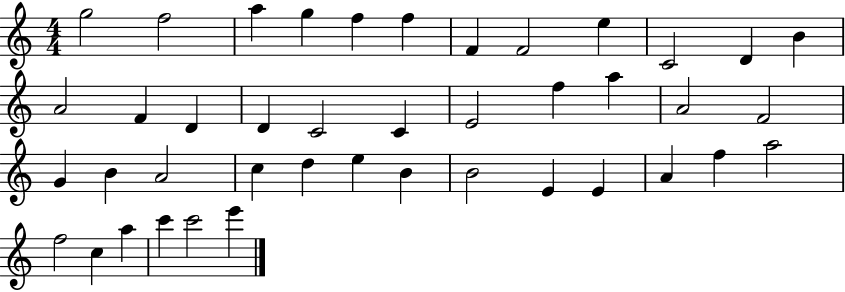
G5/h F5/h A5/q G5/q F5/q F5/q F4/q F4/h E5/q C4/h D4/q B4/q A4/h F4/q D4/q D4/q C4/h C4/q E4/h F5/q A5/q A4/h F4/h G4/q B4/q A4/h C5/q D5/q E5/q B4/q B4/h E4/q E4/q A4/q F5/q A5/h F5/h C5/q A5/q C6/q C6/h E6/q